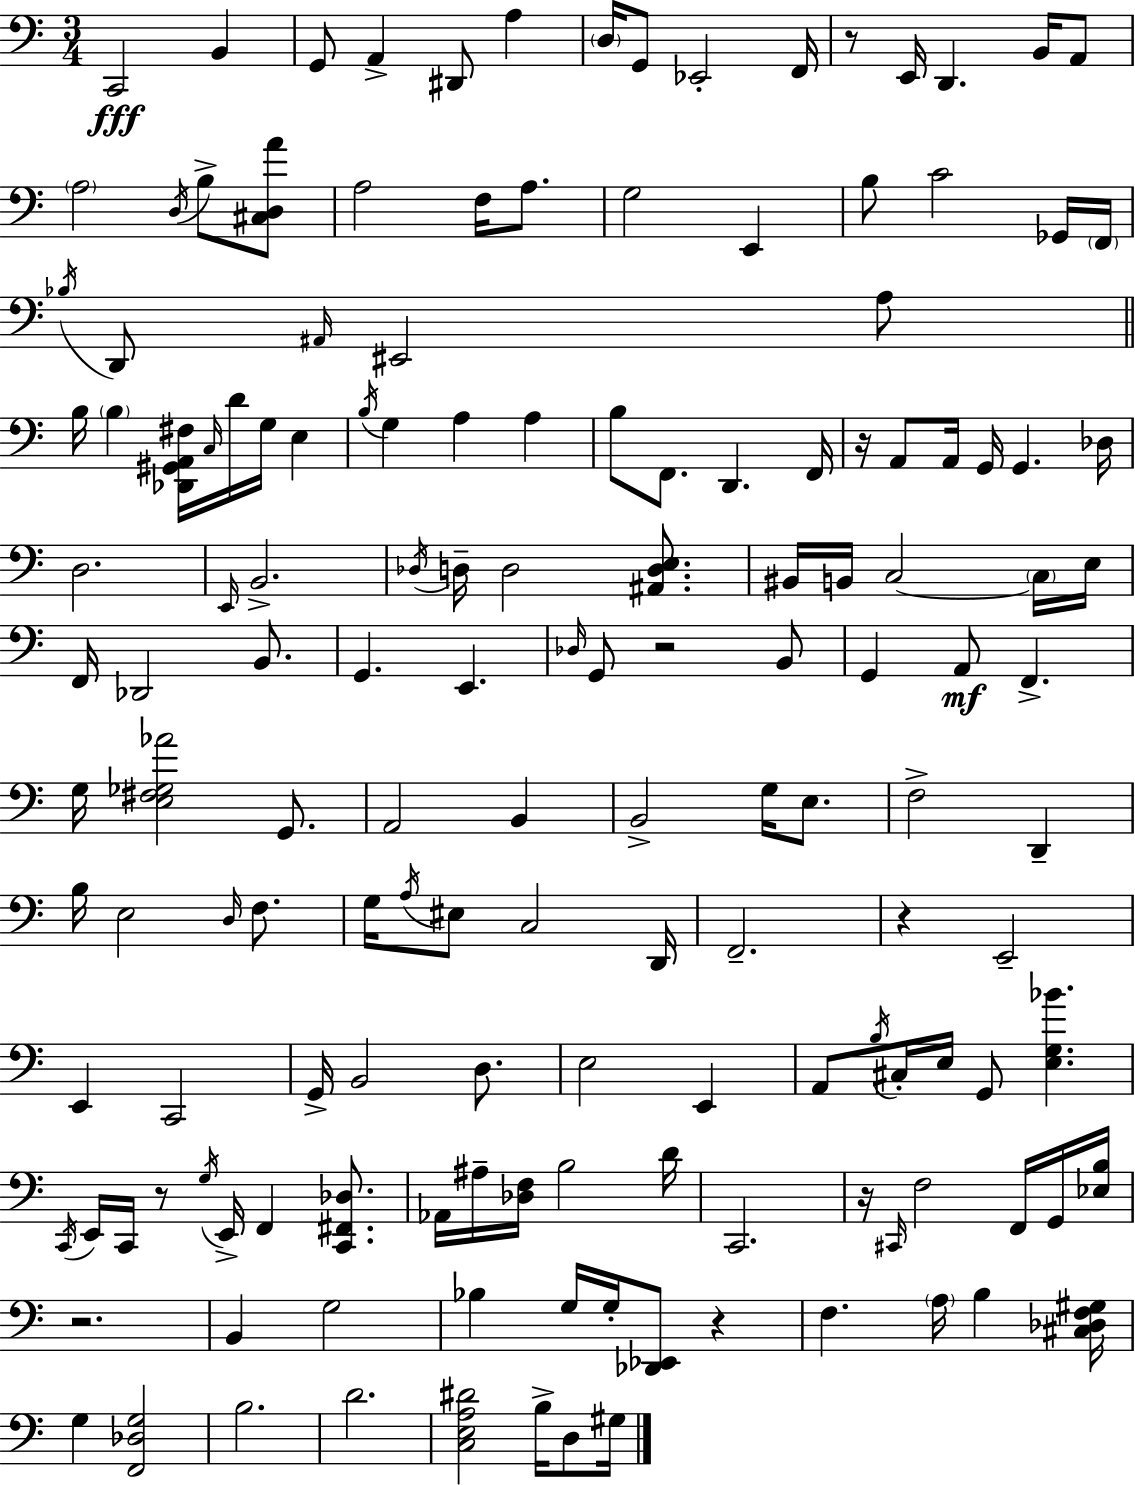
{
  \clef bass
  \numericTimeSignature
  \time 3/4
  \key c \major
  c,2\fff b,4 | g,8 a,4-> dis,8 a4 | \parenthesize d16 g,8 ees,2-. f,16 | r8 e,16 d,4. b,16 a,8 | \break \parenthesize a2 \acciaccatura { d16 } b8-> <cis d a'>8 | a2 f16 a8. | g2 e,4 | b8 c'2 ges,16 \parenthesize f,16 | \break \acciaccatura { bes16 } d,8 \grace { ais,16 } eis,2 a8 | \bar "||" \break \key a \minor b16 \parenthesize b4 <des, gis, a, fis>16 \grace { c16 } d'16 g16 e4 | \acciaccatura { b16 } g4 a4 a4 | b8 f,8. d,4. f,16 | r16 a,8 a,16 g,16 g,4. des16 | \break d2. | \grace { e,16 } b,2.-> | \acciaccatura { des16 } d16-- d2 <ais, d e>8. | bis,16 b,16 c2~ \parenthesize c16 e16 | \break f,16 des,2 b,8. | g,4. e,4. | \grace { des16 } g,8 r2 b,8 | g,4 a,8\mf f,4.-> | \break g16 <e fis ges aes'>2 g,8. | a,2 b,4 | b,2-> g16 e8. | f2-> d,4-- | \break b16 e2 \grace { d16 } f8. | g16 \acciaccatura { a16 } eis8 c2 d,16 | f,2.-- | r4 e,2-- | \break e,4 c,2 | g,16-> b,2 d8. | e2 e,4 | a,8 \acciaccatura { b16 } cis16-. e16 g,8 <e g bes'>4. | \break \acciaccatura { c,16 } e,16 c,16 r8 \acciaccatura { g16 } e,16-> f,4 <c, fis, des>8. | aes,16 ais16-- <des f>16 b2 d'16 | c,2. | r16 \grace { cis,16 } f2 f,16 g,16 <ees b>16 | \break r2. | b,4 g2 | bes4 g16 g16-. <des, ees,>8 r4 | f4. \parenthesize a16 b4 <cis des f gis>16 | \break g4 <f, des g>2 | b2. | d'2. | <c e a dis'>2 b16-> d8 gis16 | \break \bar "|."
}